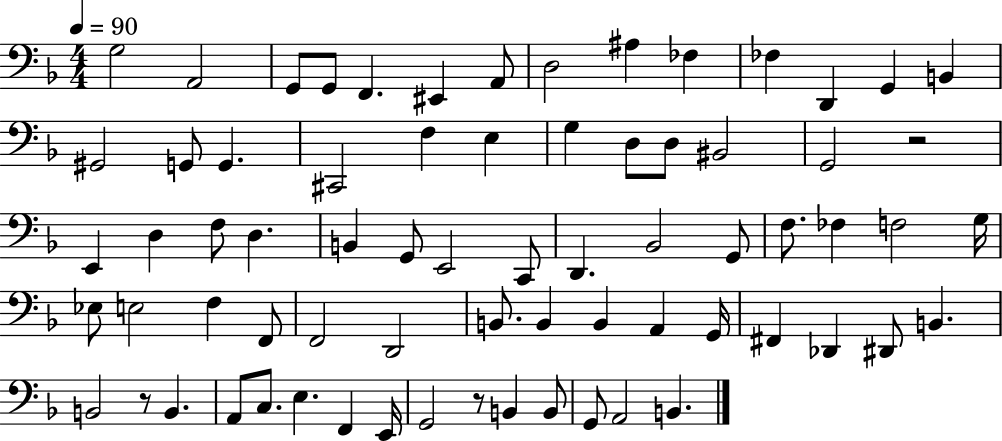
G3/h A2/h G2/e G2/e F2/q. E#2/q A2/e D3/h A#3/q Fb3/q Fb3/q D2/q G2/q B2/q G#2/h G2/e G2/q. C#2/h F3/q E3/q G3/q D3/e D3/e B#2/h G2/h R/h E2/q D3/q F3/e D3/q. B2/q G2/e E2/h C2/e D2/q. Bb2/h G2/e F3/e. Fb3/q F3/h G3/s Eb3/e E3/h F3/q F2/e F2/h D2/h B2/e. B2/q B2/q A2/q G2/s F#2/q Db2/q D#2/e B2/q. B2/h R/e B2/q. A2/e C3/e. E3/q. F2/q E2/s G2/h R/e B2/q B2/e G2/e A2/h B2/q.